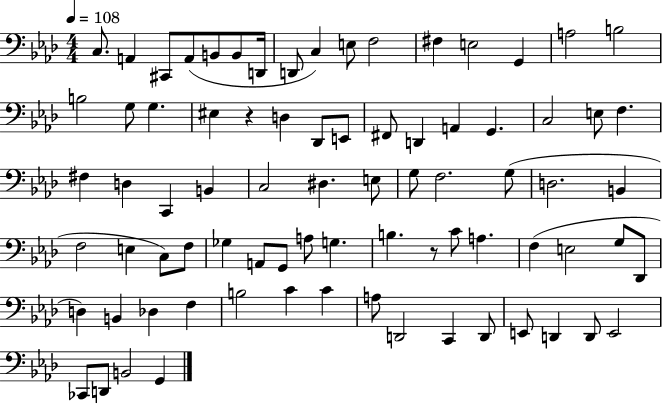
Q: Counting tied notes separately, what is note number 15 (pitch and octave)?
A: A3